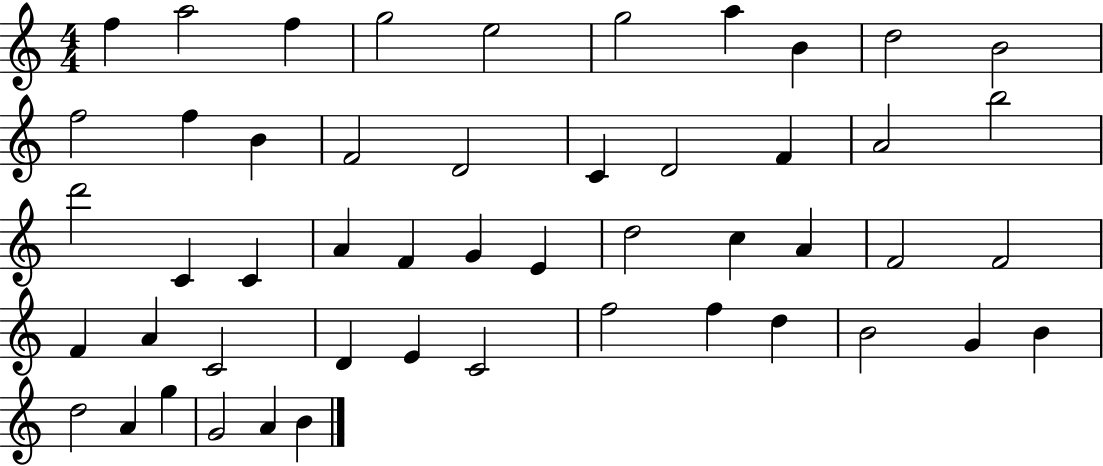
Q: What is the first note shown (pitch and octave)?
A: F5